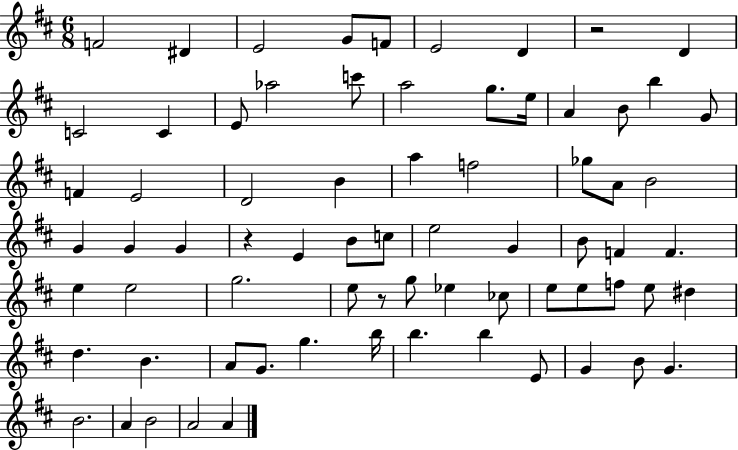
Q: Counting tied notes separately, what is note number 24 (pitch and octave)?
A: B4